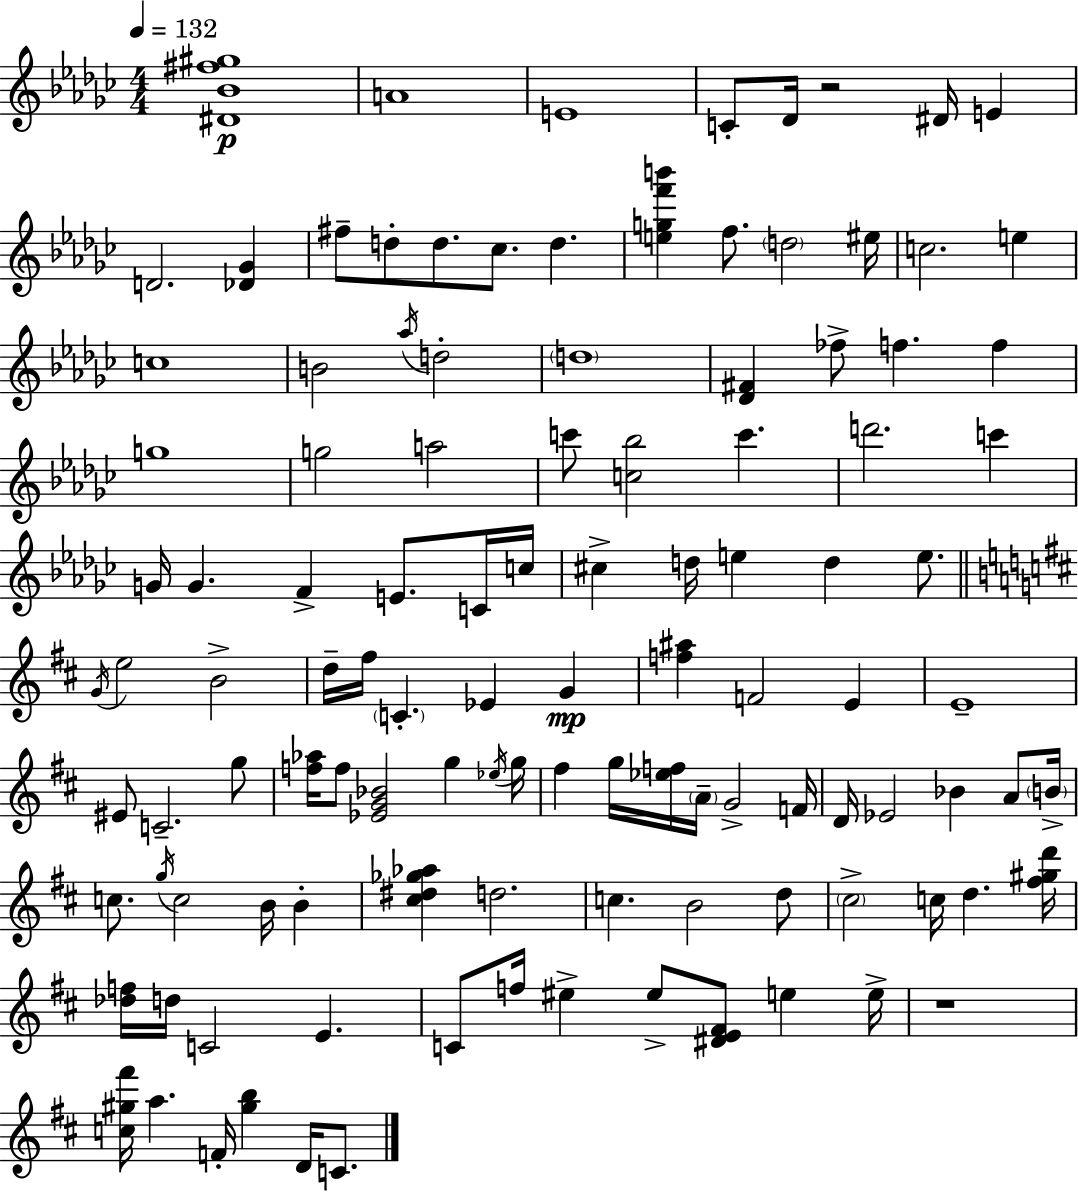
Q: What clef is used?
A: treble